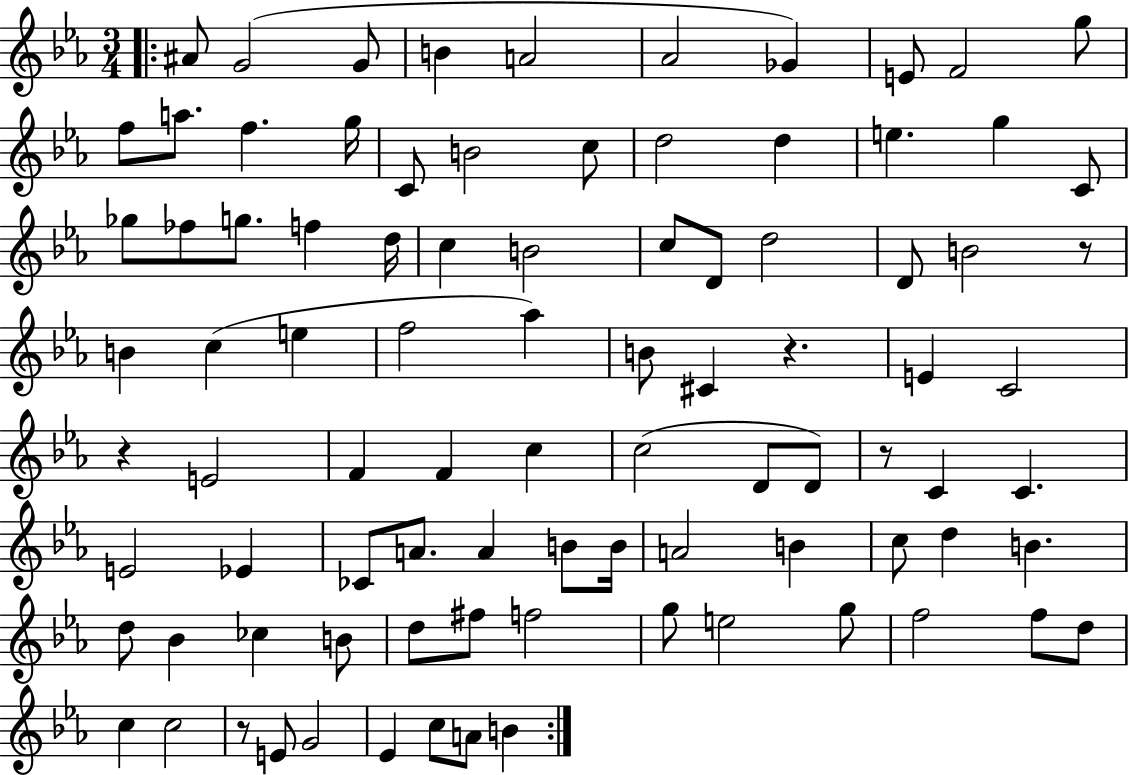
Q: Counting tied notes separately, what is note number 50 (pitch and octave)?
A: D4